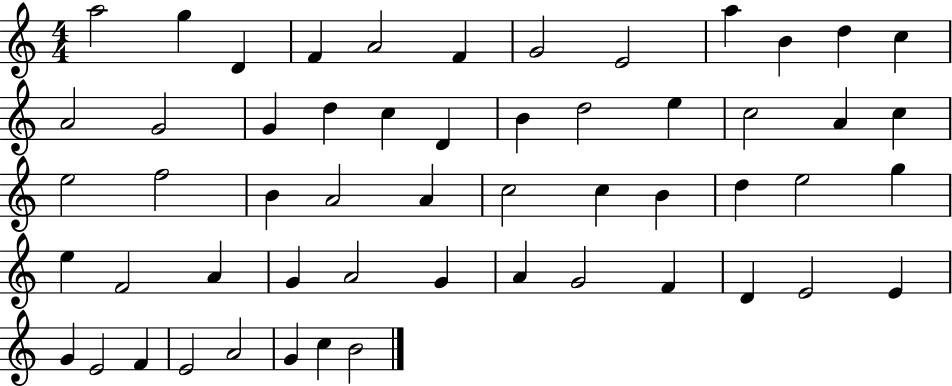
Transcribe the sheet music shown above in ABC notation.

X:1
T:
M:4/4
L:1/8
K:C
a4 g2 D2 | F2 A4 F2 | G4 E4 | a2 B2 d2 c2 |
A4 G4 | G2 d2 c2 D2 | B2 d4 e2 | c4 A2 c2 |
e4 f4 | B2 A4 A2 | c4 c2 B2 | d2 e4 g2 |
e2 F4 A2 | G2 A4 G2 | A2 G4 F2 | D2 E4 E2 |
G2 E4 F2 | E4 A4 | G2 c2 B4 |]